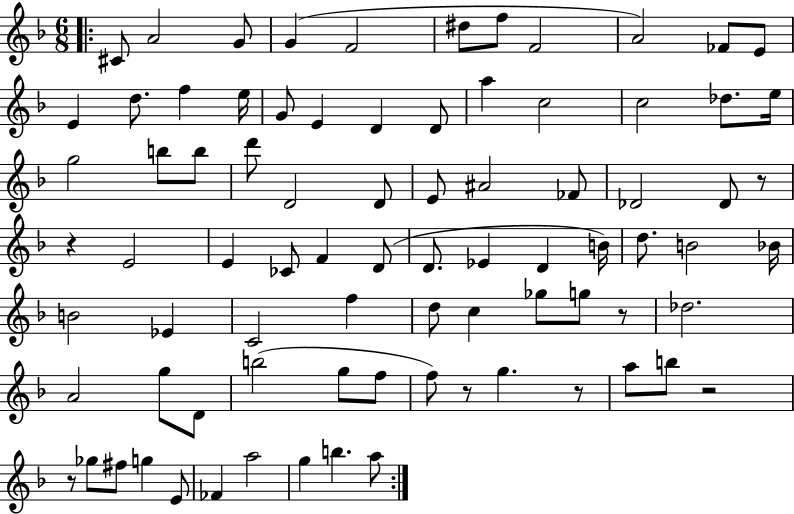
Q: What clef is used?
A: treble